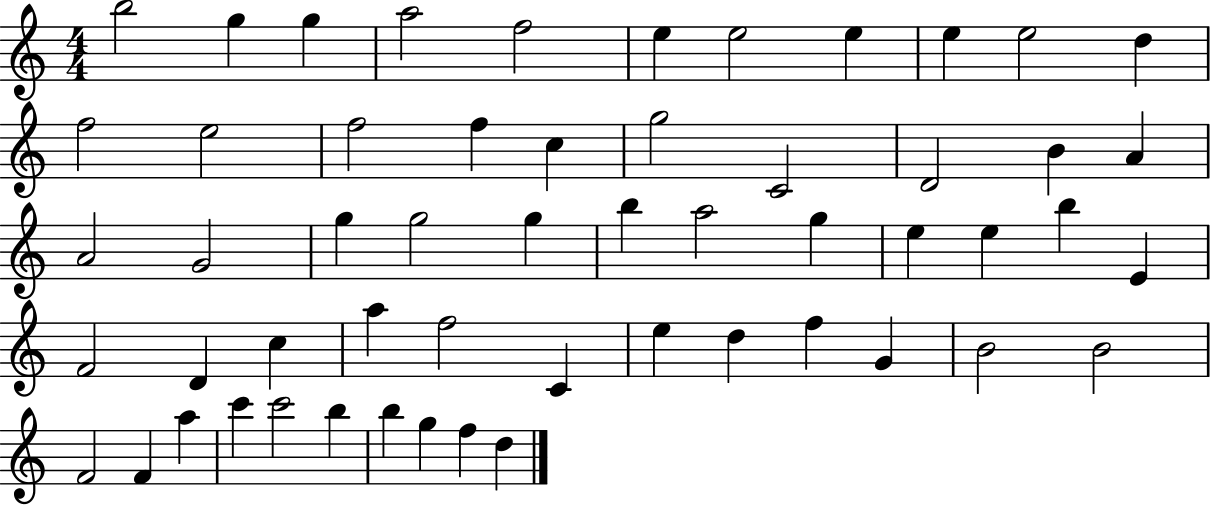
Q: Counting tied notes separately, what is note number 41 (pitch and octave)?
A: D5